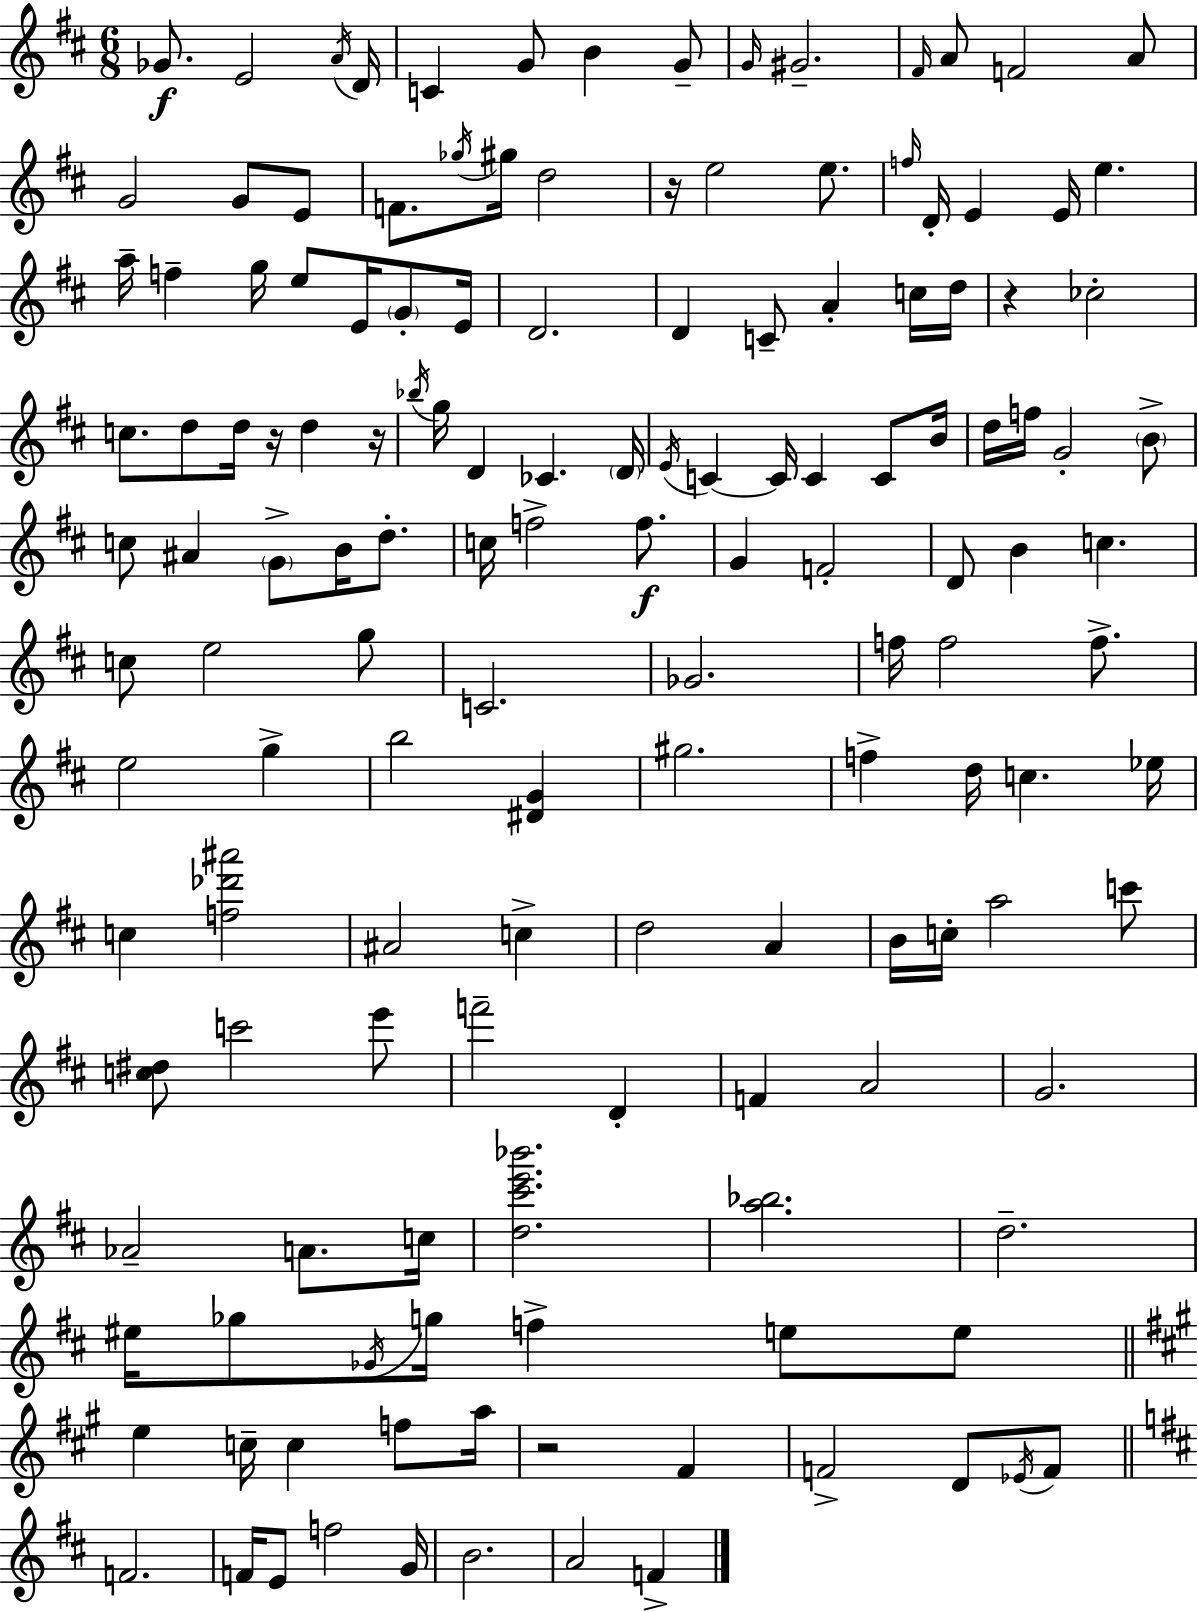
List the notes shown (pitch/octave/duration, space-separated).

Gb4/e. E4/h {A4/s} D4/s C4/q G4/e B4/q G4/e {G4/s} G#4/h. {F#4/s} A4/e F4/h A4/e G4/h G4/e E4/e F4/e. {Gb5/s} G#5/s D5/h R/s E5/h E5/e. {F5/s} D4/s E4/q E4/s E5/q. A5/s F5/q G5/s E5/e E4/s G4/e E4/s D4/h. D4/q C4/e A4/q C5/s D5/s R/q Cb5/h C5/e. D5/e D5/s R/s D5/q R/s {Bb5/s} G5/s D4/q Cb4/q. D4/s {E4/s} C4/q C4/s C4/q C4/e B4/s D5/s F5/s G4/h B4/e C5/e A#4/q G4/e B4/s D5/e. C5/s F5/h F5/e. G4/q F4/h D4/e B4/q C5/q. C5/e E5/h G5/e C4/h. Gb4/h. F5/s F5/h F5/e. E5/h G5/q B5/h [D#4,G4]/q G#5/h. F5/q D5/s C5/q. Eb5/s C5/q [F5,Db6,A#6]/h A#4/h C5/q D5/h A4/q B4/s C5/s A5/h C6/e [C5,D#5]/e C6/h E6/e F6/h D4/q F4/q A4/h G4/h. Ab4/h A4/e. C5/s [D5,C#6,E6,Bb6]/h. [A5,Bb5]/h. D5/h. E#5/s Gb5/e {Gb4/s} G5/s F5/q E5/e E5/e E5/q C5/s C5/q F5/e A5/s R/h F#4/q F4/h D4/e {Eb4/s} F4/e F4/h. F4/s E4/e F5/h G4/s B4/h. A4/h F4/q